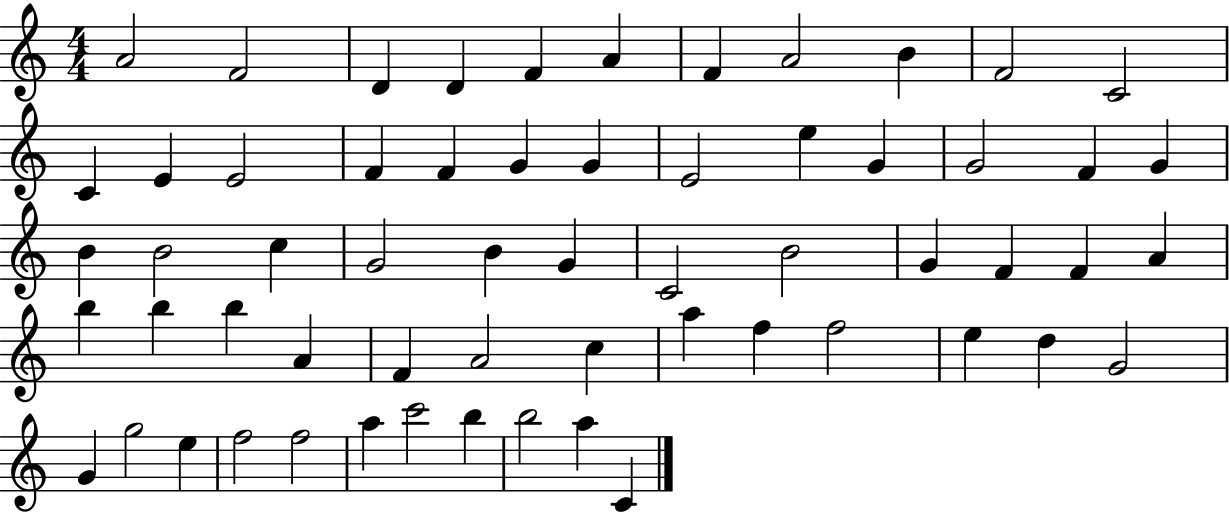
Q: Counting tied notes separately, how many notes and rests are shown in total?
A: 60